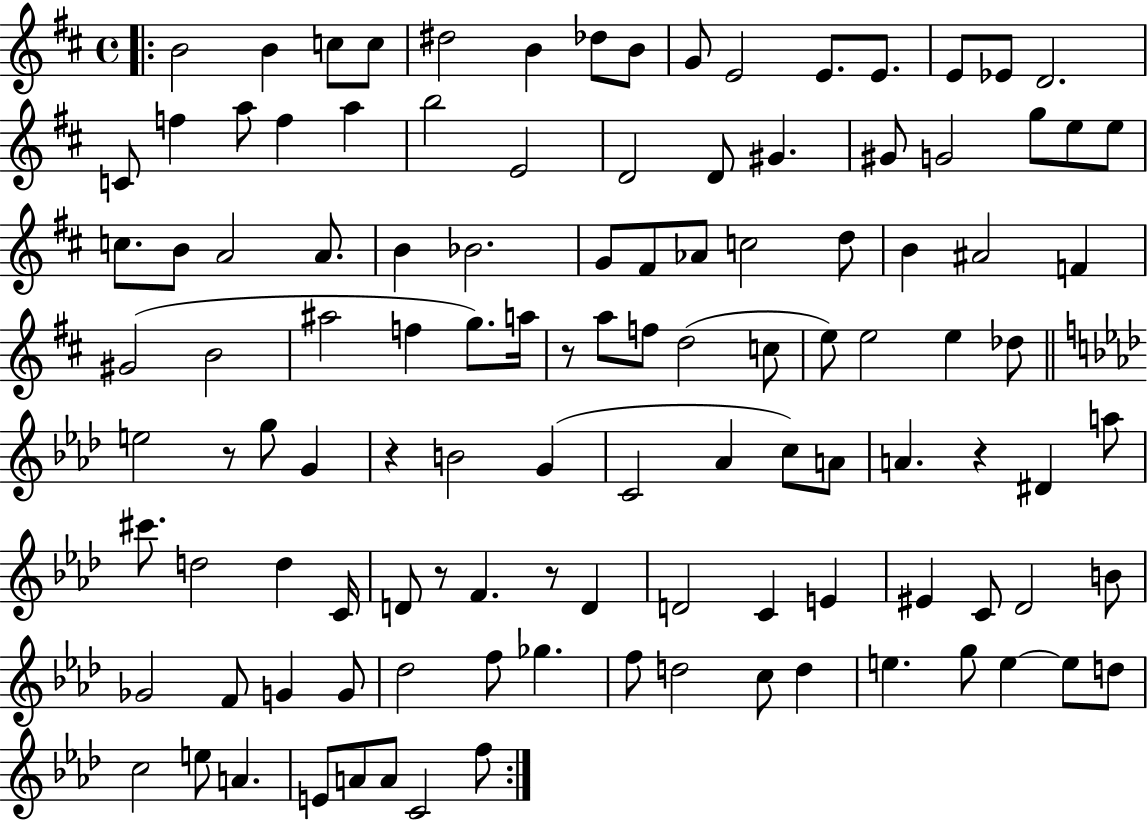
{
  \clef treble
  \time 4/4
  \defaultTimeSignature
  \key d \major
  \repeat volta 2 { \bar ".|:" b'2 b'4 c''8 c''8 | dis''2 b'4 des''8 b'8 | g'8 e'2 e'8. e'8. | e'8 ees'8 d'2. | \break c'8 f''4 a''8 f''4 a''4 | b''2 e'2 | d'2 d'8 gis'4. | gis'8 g'2 g''8 e''8 e''8 | \break c''8. b'8 a'2 a'8. | b'4 bes'2. | g'8 fis'8 aes'8 c''2 d''8 | b'4 ais'2 f'4 | \break gis'2( b'2 | ais''2 f''4 g''8.) a''16 | r8 a''8 f''8 d''2( c''8 | e''8) e''2 e''4 des''8 | \break \bar "||" \break \key f \minor e''2 r8 g''8 g'4 | r4 b'2 g'4( | c'2 aes'4 c''8) a'8 | a'4. r4 dis'4 a''8 | \break cis'''8. d''2 d''4 c'16 | d'8 r8 f'4. r8 d'4 | d'2 c'4 e'4 | eis'4 c'8 des'2 b'8 | \break ges'2 f'8 g'4 g'8 | des''2 f''8 ges''4. | f''8 d''2 c''8 d''4 | e''4. g''8 e''4~ e''8 d''8 | \break c''2 e''8 a'4. | e'8 a'8 a'8 c'2 f''8 | }
}